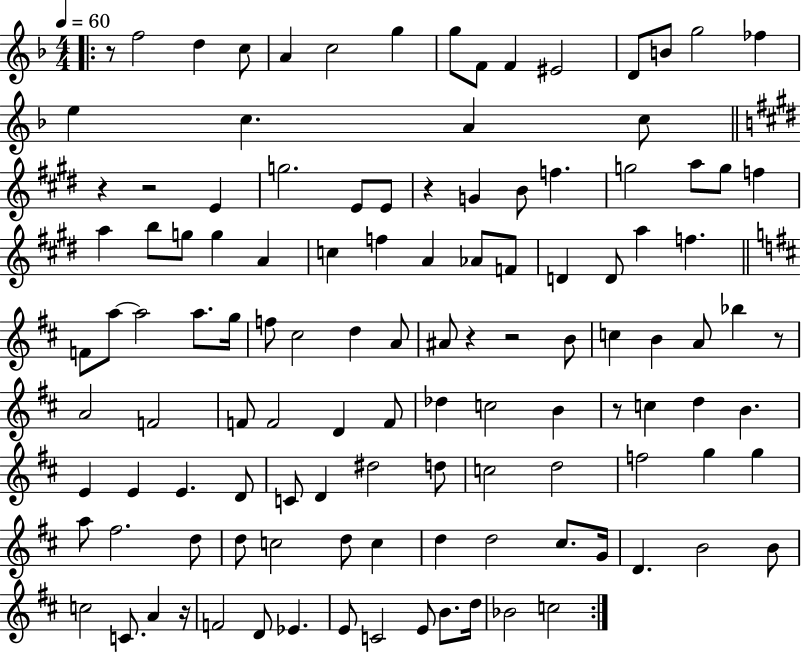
{
  \clef treble
  \numericTimeSignature
  \time 4/4
  \key f \major
  \tempo 4 = 60
  \repeat volta 2 { \bar ".|:" r8 f''2 d''4 c''8 | a'4 c''2 g''4 | g''8 f'8 f'4 eis'2 | d'8 b'8 g''2 fes''4 | \break e''4 c''4. a'4 c''8 | \bar "||" \break \key e \major r4 r2 e'4 | g''2. e'8 e'8 | r4 g'4 b'8 f''4. | g''2 a''8 g''8 f''4 | \break a''4 b''8 g''8 g''4 a'4 | c''4 f''4 a'4 aes'8 f'8 | d'4 d'8 a''4 f''4. | \bar "||" \break \key b \minor f'8 a''8~ a''2 a''8. g''16 | f''8 cis''2 d''4 a'8 | ais'8 r4 r2 b'8 | c''4 b'4 a'8 bes''4 r8 | \break a'2 f'2 | f'8 f'2 d'4 f'8 | des''4 c''2 b'4 | r8 c''4 d''4 b'4. | \break e'4 e'4 e'4. d'8 | c'8 d'4 dis''2 d''8 | c''2 d''2 | f''2 g''4 g''4 | \break a''8 fis''2. d''8 | d''8 c''2 d''8 c''4 | d''4 d''2 cis''8. g'16 | d'4. b'2 b'8 | \break c''2 c'8. a'4 r16 | f'2 d'8 ees'4. | e'8 c'2 e'8 b'8. d''16 | bes'2 c''2 | \break }
}